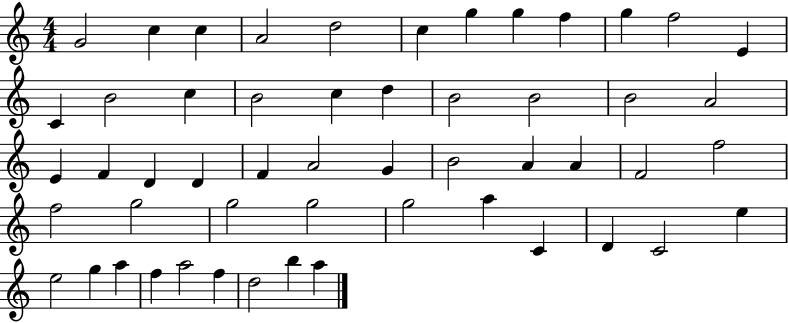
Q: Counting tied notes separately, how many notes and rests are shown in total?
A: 53